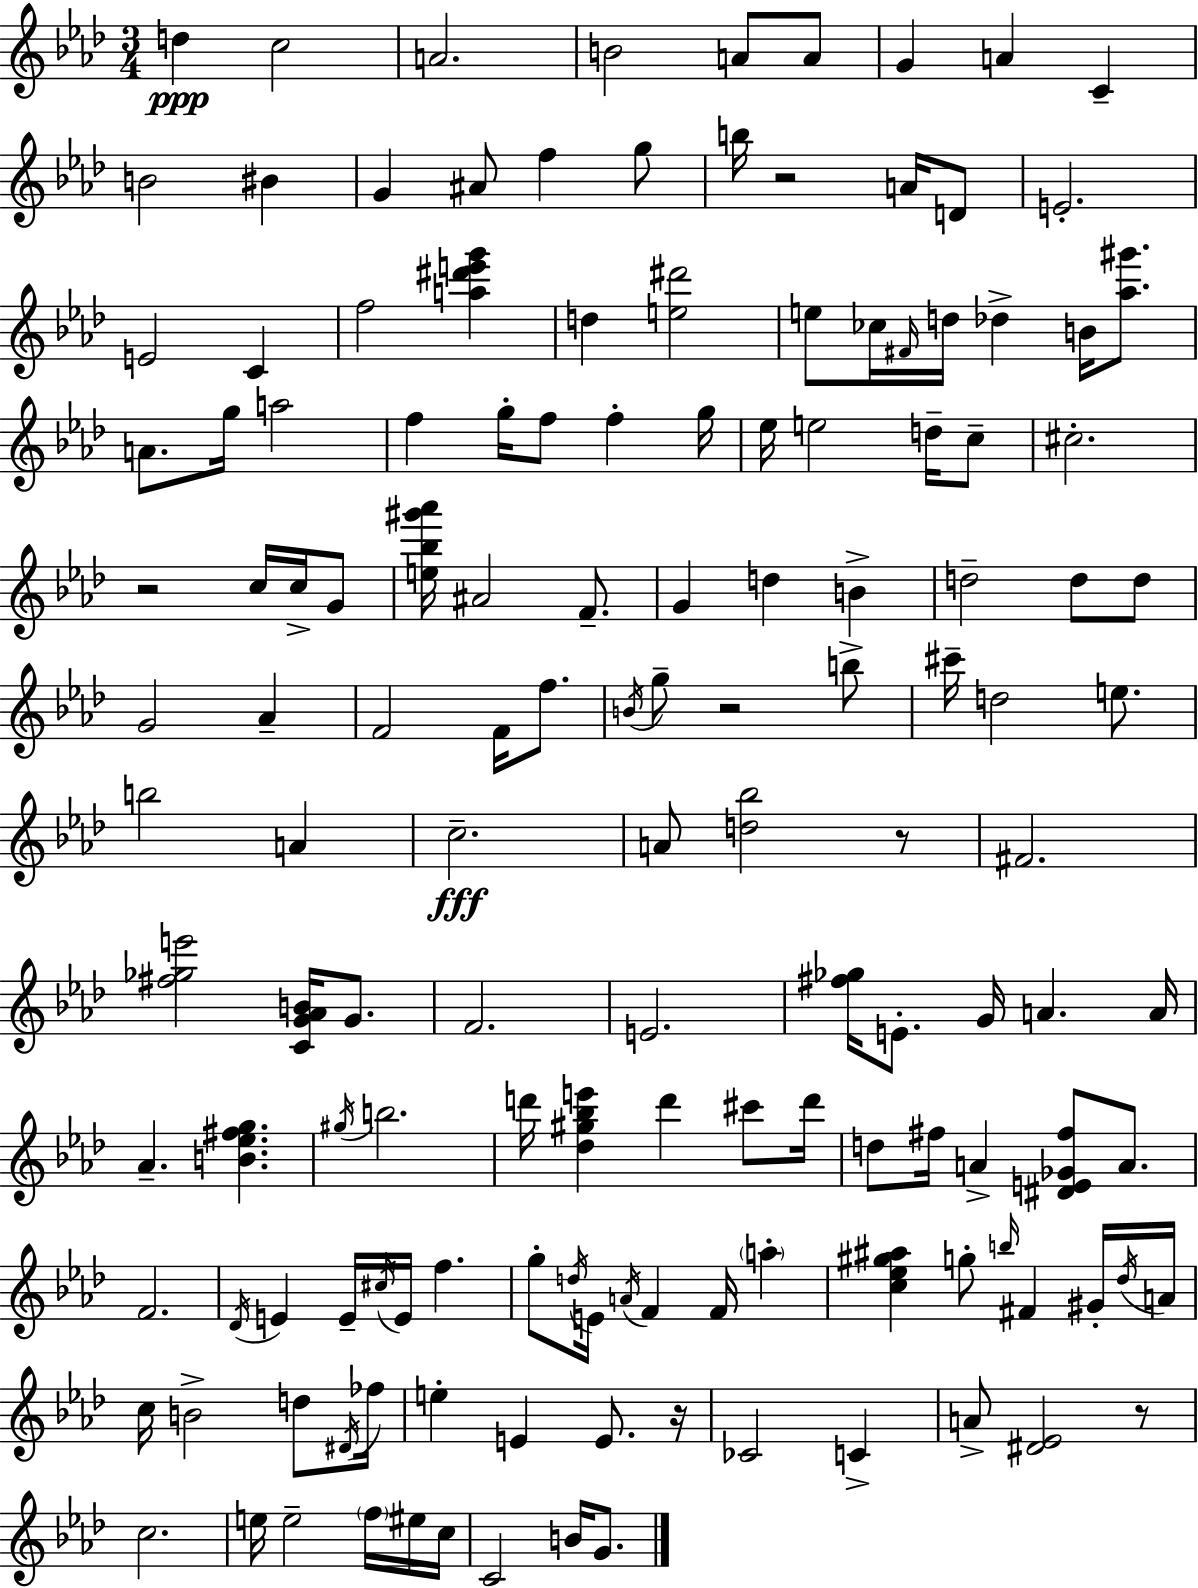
{
  \clef treble
  \numericTimeSignature
  \time 3/4
  \key aes \major
  d''4\ppp c''2 | a'2. | b'2 a'8 a'8 | g'4 a'4 c'4-- | \break b'2 bis'4 | g'4 ais'8 f''4 g''8 | b''16 r2 a'16 d'8 | e'2.-. | \break e'2 c'4 | f''2 <a'' dis''' e''' g'''>4 | d''4 <e'' dis'''>2 | e''8 ces''16 \grace { fis'16 } d''16 des''4-> b'16 <aes'' gis'''>8. | \break a'8. g''16 a''2 | f''4 g''16-. f''8 f''4-. g''16 | ees''16 e''2 d''16-- c''8-- | cis''2.-. | \break r2 c''16 c''16-> g'8 | <e'' bes'' gis''' aes'''>16 ais'2 f'8.-- | g'4 d''4 b'4-> | d''2-- d''8 d''8 | \break g'2 aes'4-- | f'2 f'16 f''8. | \acciaccatura { b'16 } g''8-- r2 b''8-> | cis'''16-- d''2 e''8. | \break b''2 a'4 | c''2.--\fff | a'8 <d'' bes''>2 r8 | fis'2. | \break <fis'' ges'' e'''>2 <c' g' aes' b'>16 g'8. | f'2. | e'2. | <fis'' ges''>16 e'8.-. g'16 a'4. a'16 | \break aes'4.-- <b' ees'' fis'' g''>4. | \acciaccatura { gis''16 } b''2. | d'''16 <des'' gis'' bes'' e'''>4 d'''4 cis'''8 d'''16 | d''8 fis''16 a'4-> <dis' e' ges' fis''>8 a'8. | \break f'2. | \acciaccatura { des'16 } e'4 e'16-- \acciaccatura { cis''16 } e'16 f''4. | g''8-. \acciaccatura { d''16 } e'16 \acciaccatura { a'16 } f'4 f'16 \parenthesize a''4-. | <c'' ees'' gis'' ais''>4 g''8-. \grace { b''16 } fis'4 gis'16-. \acciaccatura { des''16 } a'16 | \break c''16 b'2-> d''8 \acciaccatura { dis'16 } fes''16 | e''4-. e'4 e'8. r16 | ces'2 c'4-> | a'8-> <dis' ees'>2 r8 | \break c''2. | e''16 e''2-- \parenthesize f''16 eis''16 c''16 | c'2 b'16 g'8. | \bar "|."
}